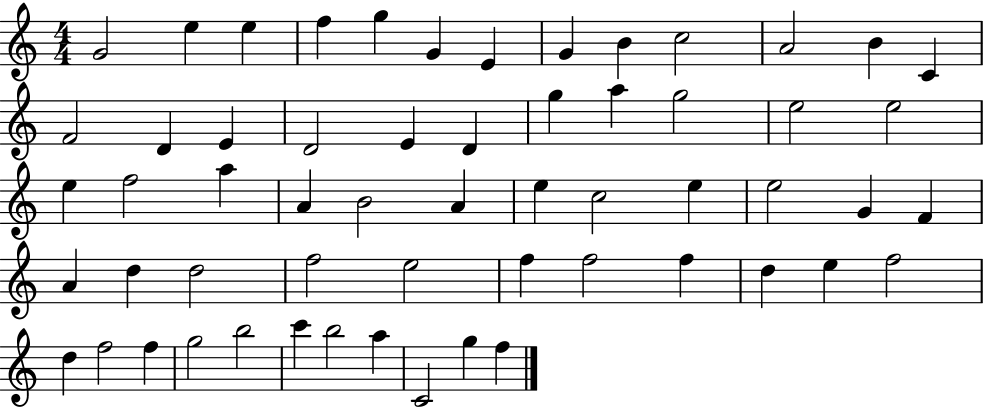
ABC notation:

X:1
T:
M:4/4
L:1/8
K:C
G4 e2 e2 | f2 g2 G2 E2 | G2 B2 c4 | A4 B2 C2 |
F4 D2 E2 | D4 E2 D2 | g2 a2 g4 | e4 e4 |
e2 f4 a2 | A2 B4 A2 | e2 c4 e2 | e4 G2 F2 |
A2 d2 d4 | f4 e4 | f2 f4 f2 | d2 e2 f4 |
d2 f4 f2 | g4 b4 | c'2 b4 a2 | C4 g2 f2 |]